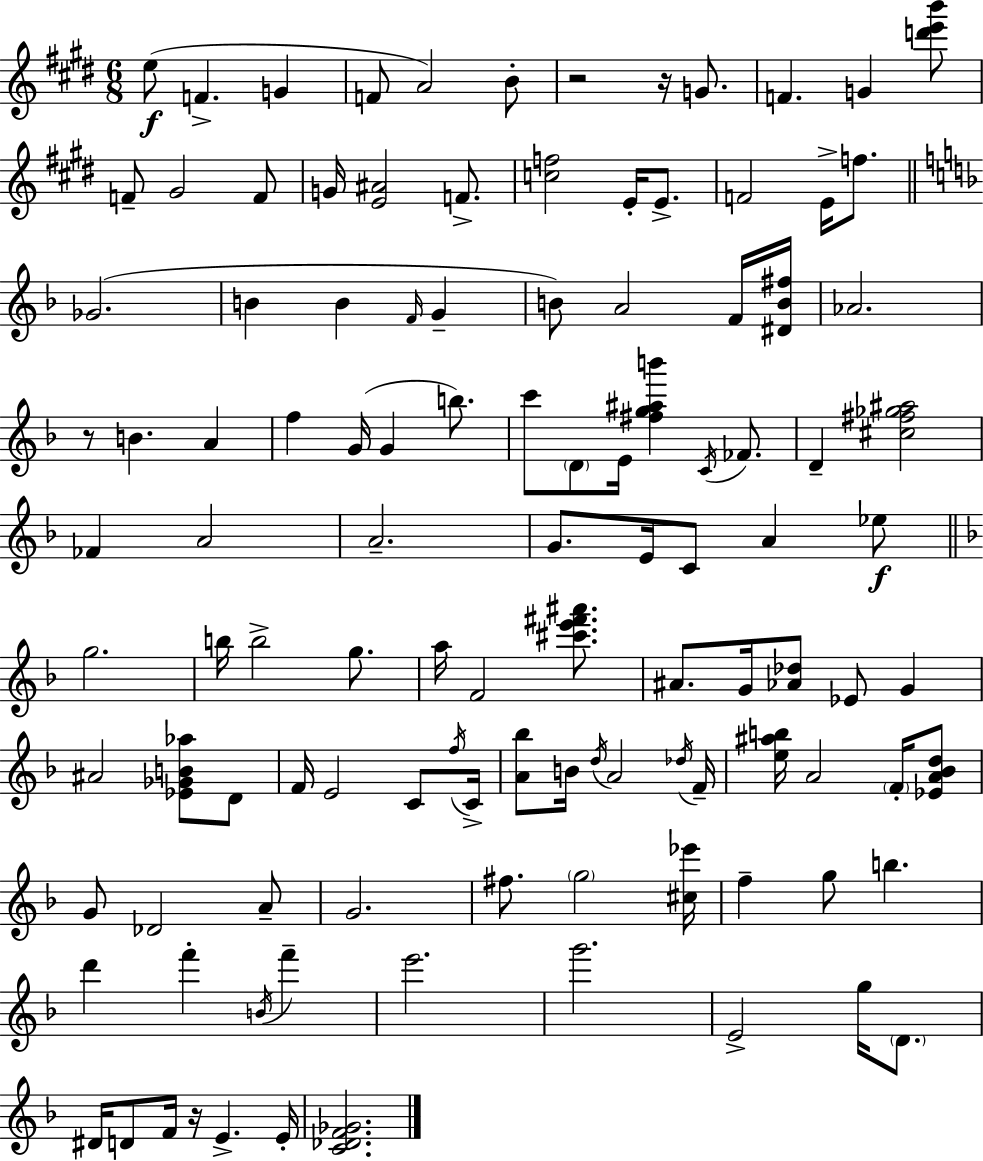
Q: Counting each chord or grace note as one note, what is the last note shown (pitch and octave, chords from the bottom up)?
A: [C4,Db4,F4,Gb4]